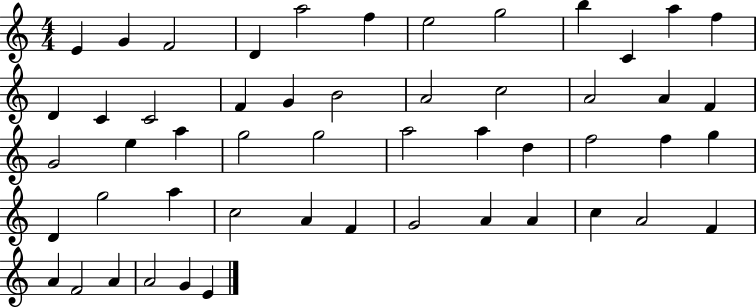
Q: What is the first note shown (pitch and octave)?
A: E4